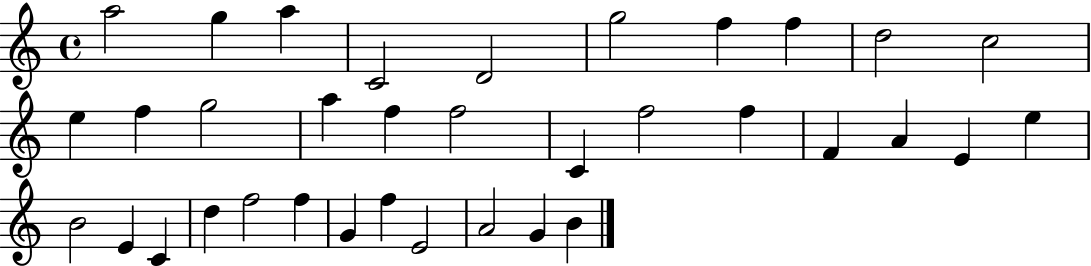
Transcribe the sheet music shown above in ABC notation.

X:1
T:
M:C
L:1/8
K:C
a4 g2 a2 | C4 D4 | g4 f2 f2 | d4 c4 |
e2 f2 g4 | a2 f2 f4 | C2 f4 f2 | F2 A2 E2 e2 |
B4 E2 C2 | d2 f4 f2 | G2 f2 E4 | A4 G2 B2 |]